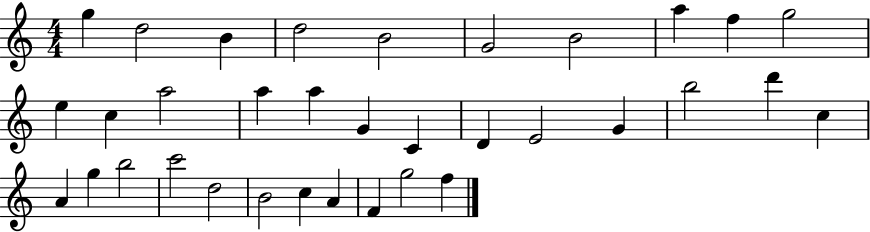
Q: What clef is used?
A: treble